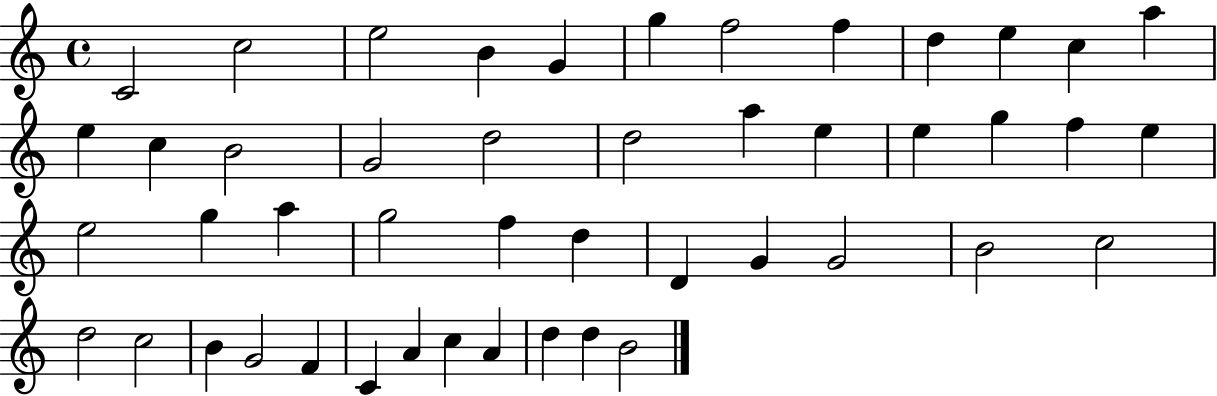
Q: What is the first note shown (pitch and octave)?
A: C4